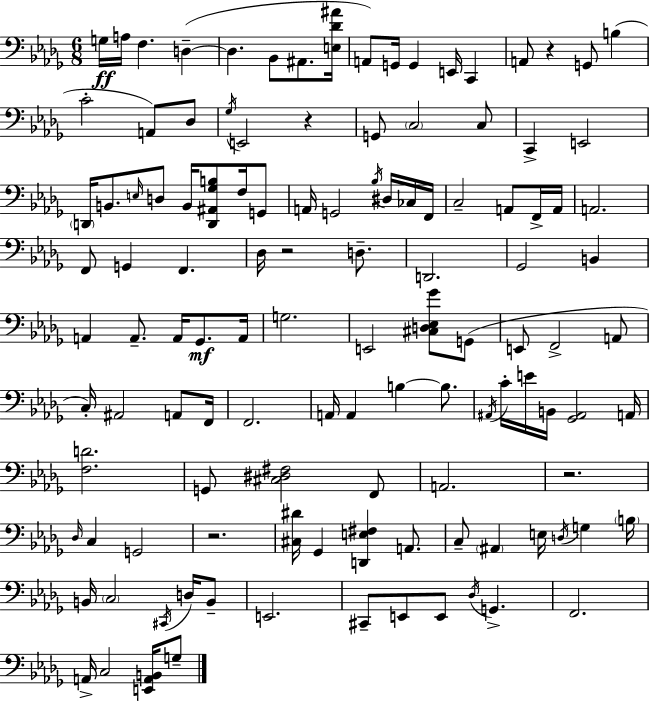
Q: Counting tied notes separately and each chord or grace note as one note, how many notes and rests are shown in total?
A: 119